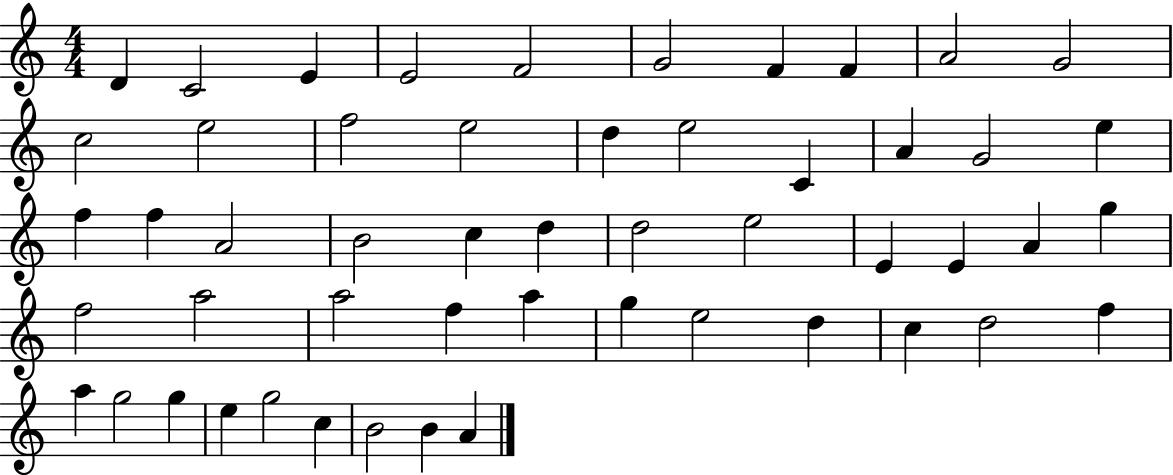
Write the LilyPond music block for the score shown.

{
  \clef treble
  \numericTimeSignature
  \time 4/4
  \key c \major
  d'4 c'2 e'4 | e'2 f'2 | g'2 f'4 f'4 | a'2 g'2 | \break c''2 e''2 | f''2 e''2 | d''4 e''2 c'4 | a'4 g'2 e''4 | \break f''4 f''4 a'2 | b'2 c''4 d''4 | d''2 e''2 | e'4 e'4 a'4 g''4 | \break f''2 a''2 | a''2 f''4 a''4 | g''4 e''2 d''4 | c''4 d''2 f''4 | \break a''4 g''2 g''4 | e''4 g''2 c''4 | b'2 b'4 a'4 | \bar "|."
}